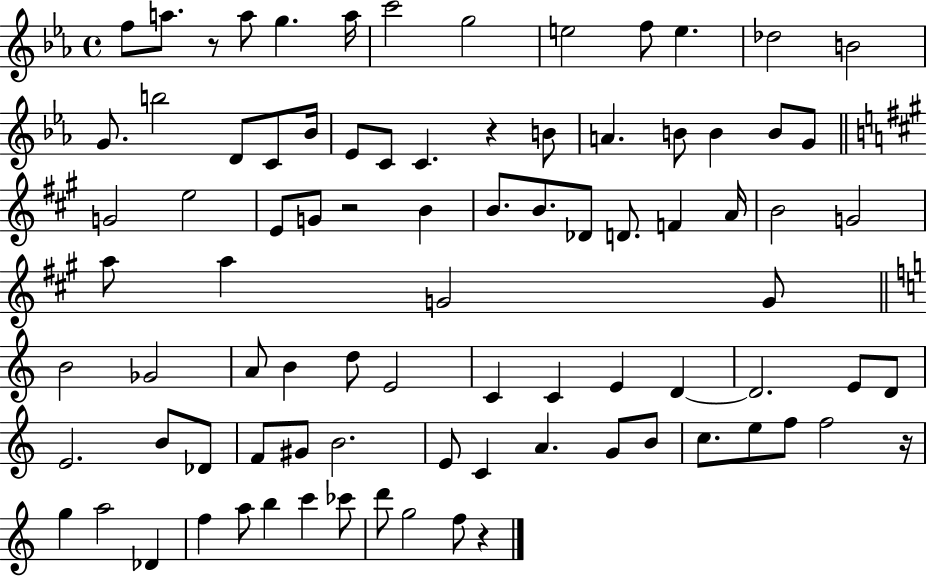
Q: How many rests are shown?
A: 5